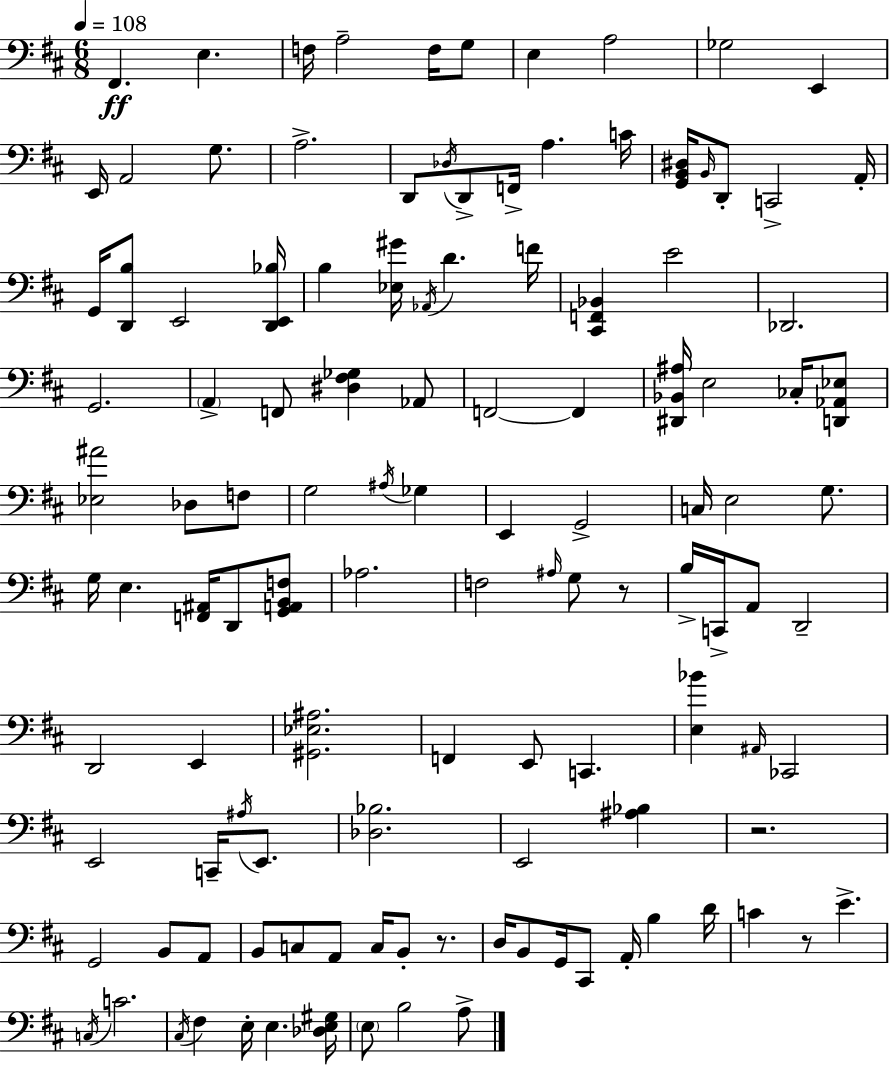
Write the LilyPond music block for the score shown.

{
  \clef bass
  \numericTimeSignature
  \time 6/8
  \key d \major
  \tempo 4 = 108
  fis,4.\ff e4. | f16 a2-- f16 g8 | e4 a2 | ges2 e,4 | \break e,16 a,2 g8. | a2.-> | d,8 \acciaccatura { des16 } d,8-> f,16-> a4. c'16 | <g, b, dis>16 \grace { b,16 } d,8-. c,2-> a,16-. | \break g,16 <d, b>8 e,2 <d, e, bes>16 | b4 <ees gis'>16 \acciaccatura { aes,16 } d'4. f'16 | <cis, f, bes,>4 e'2 | des,2. | \break g,2. | \parenthesize a,4-> f,8 <dis fis ges>4 aes,8 | f,2~ f,4 | <dis, bes, ais>16 e2 ces16-. <d, aes, ees>8 | \break <ees ais'>2 des8 f8 | g2 \acciaccatura { ais16 } ges4 | e,4 g,2-> | c16 e2 g8. | \break g16 e4. <f, ais,>16 d,8 <g, a, b, f>8 | aes2. | f2 \grace { ais16 } g8 r8 | b16-> c,16-> a,8 d,2-- | \break d,2 e,4 | <gis, ees ais>2. | f,4 e,8 c,4. | <e bes'>4 \grace { ais,16 } ces,2 | \break e,2 c,16-- \acciaccatura { ais16 } e,8. | <des bes>2. | e,2 <ais bes>4 | r2. | \break g,2 b,8 a,8 | b,8 c8 a,8 c16 b,8-. r8. | d16 b,8 g,16 cis,8 a,16-. b4 d'16 | c'4 r8 e'4.-> | \break \acciaccatura { c16 } c'2. | \acciaccatura { cis16 } fis4 e16-. e4. <des e gis>16 | \parenthesize e8 b2 a8-> | \bar "|."
}